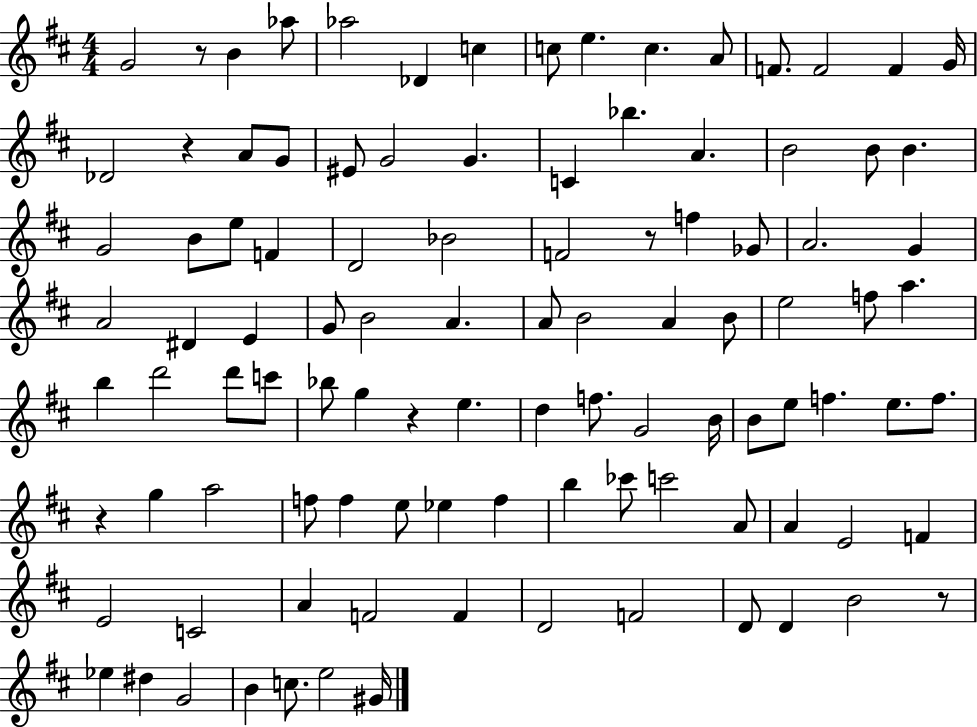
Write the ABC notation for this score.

X:1
T:
M:4/4
L:1/8
K:D
G4 z B2 _a | _a4 _D2 =c2 | =c e3 =c3 A | =F3/2 =F4 =F2 G/2 |
_D4 z2 A G | ^E G4 G3 | =C2 _b3 A3 | B4 B B3 |
G4 B e =F2 | D4 _B4 | =F4 z =f2 _G | A6 G2 |
A4 ^D2 E2 | G B4 A3 | A B4 A2 B | e4 =f a3 |
b2 d'4 d' =c' | _b g2 z2 e3 | d2 =f3/2 G4 B/2 | B e =f3 e3/2 =f3/2 |
z2 g2 a4 | =f =f2 e _e2 =f2 | b2 _c' =c'4 A | A2 E4 =F2 |
E4 =C4 | A2 =F4 =F2 | D4 =F4 | D D2 B4 z |
_e2 ^d2 G4 | B2 =c3/2 e4 ^G/2 |]